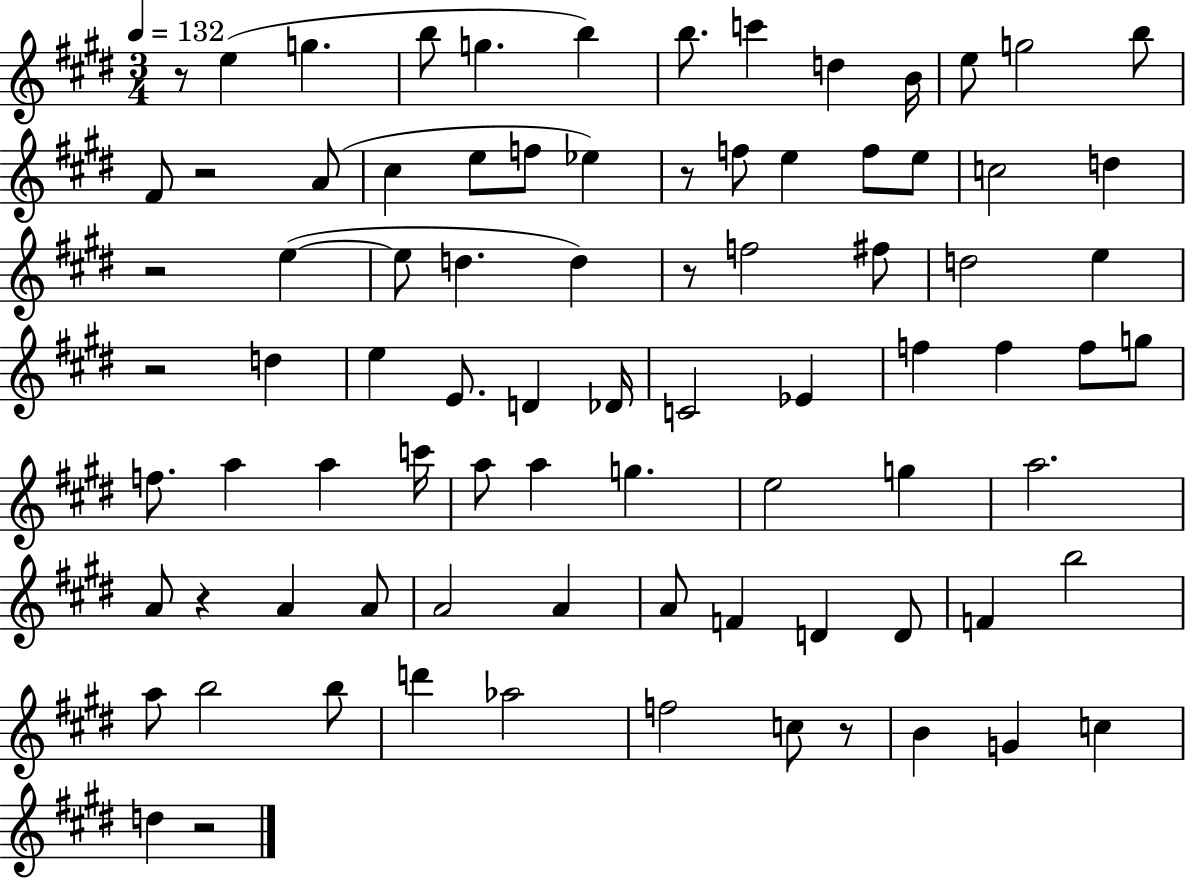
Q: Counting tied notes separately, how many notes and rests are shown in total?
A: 84